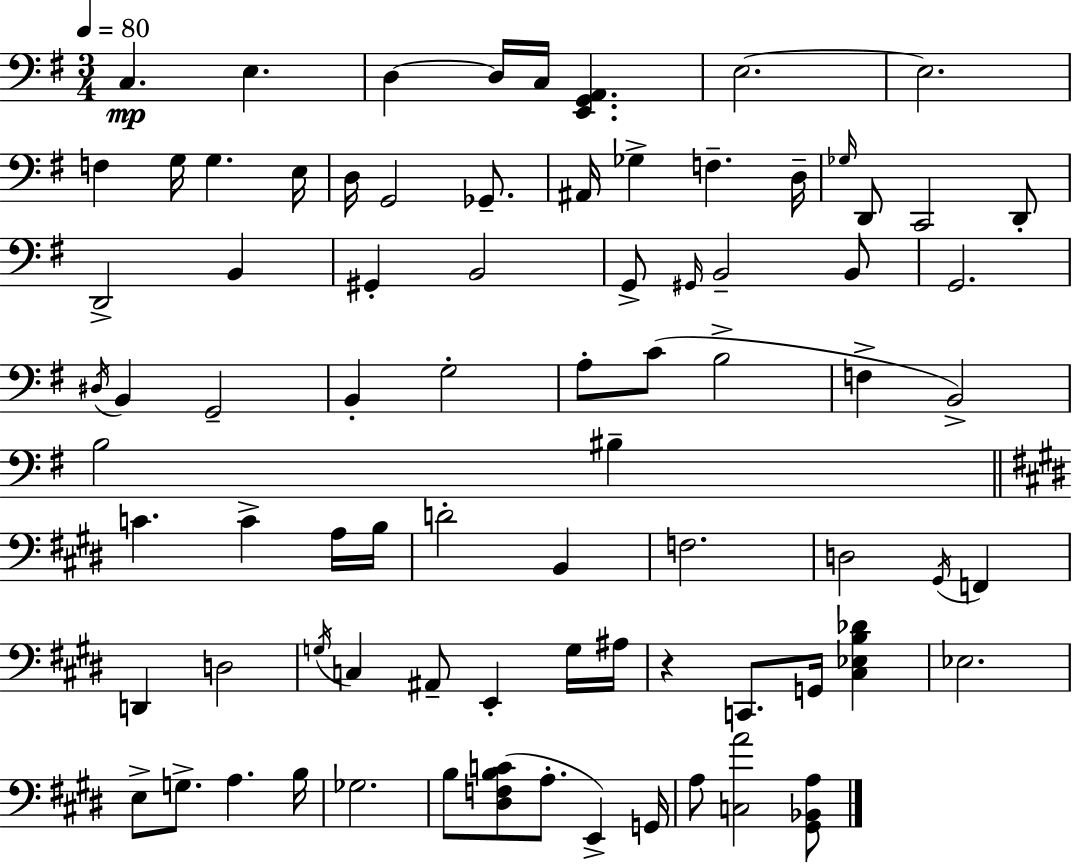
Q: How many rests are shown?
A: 1